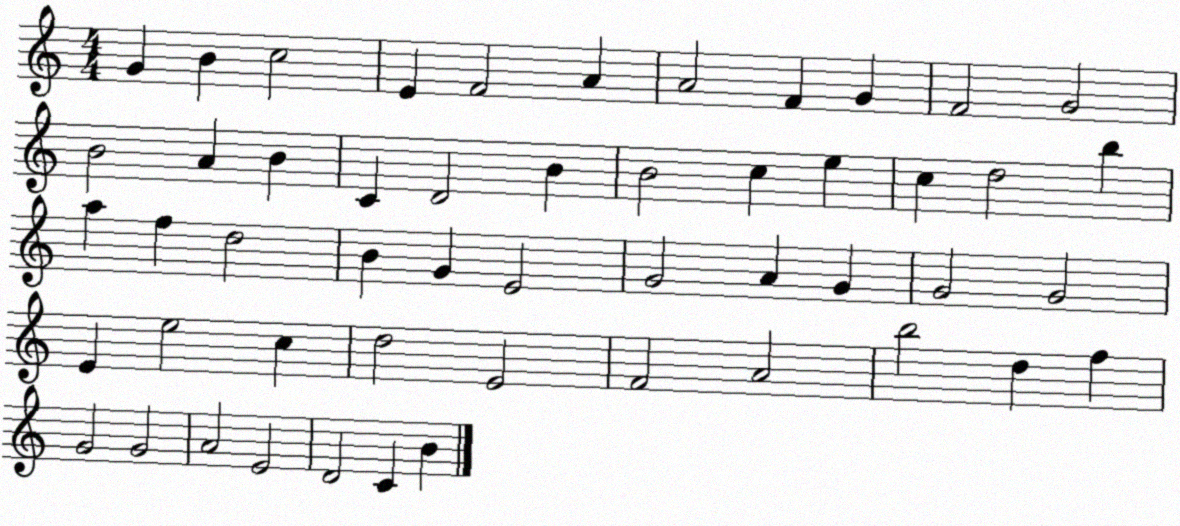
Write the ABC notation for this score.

X:1
T:
M:4/4
L:1/8
K:C
G2 B2 c4 | E2 F4 A2 | A4 F2 G2 | F4 G4 |
B4 A2 B2 | C2 D4 B2 | B4 c2 e2 | c2 d4 b2 |
a2 f2 d4 | B2 G2 E4 | G4 A2 G2 | G4 G4 |
E2 e4 c2 | d4 E4 | F4 A4 | b4 d2 f2 |
G4 G4 | A4 E4 | D4 C2 B2 |]